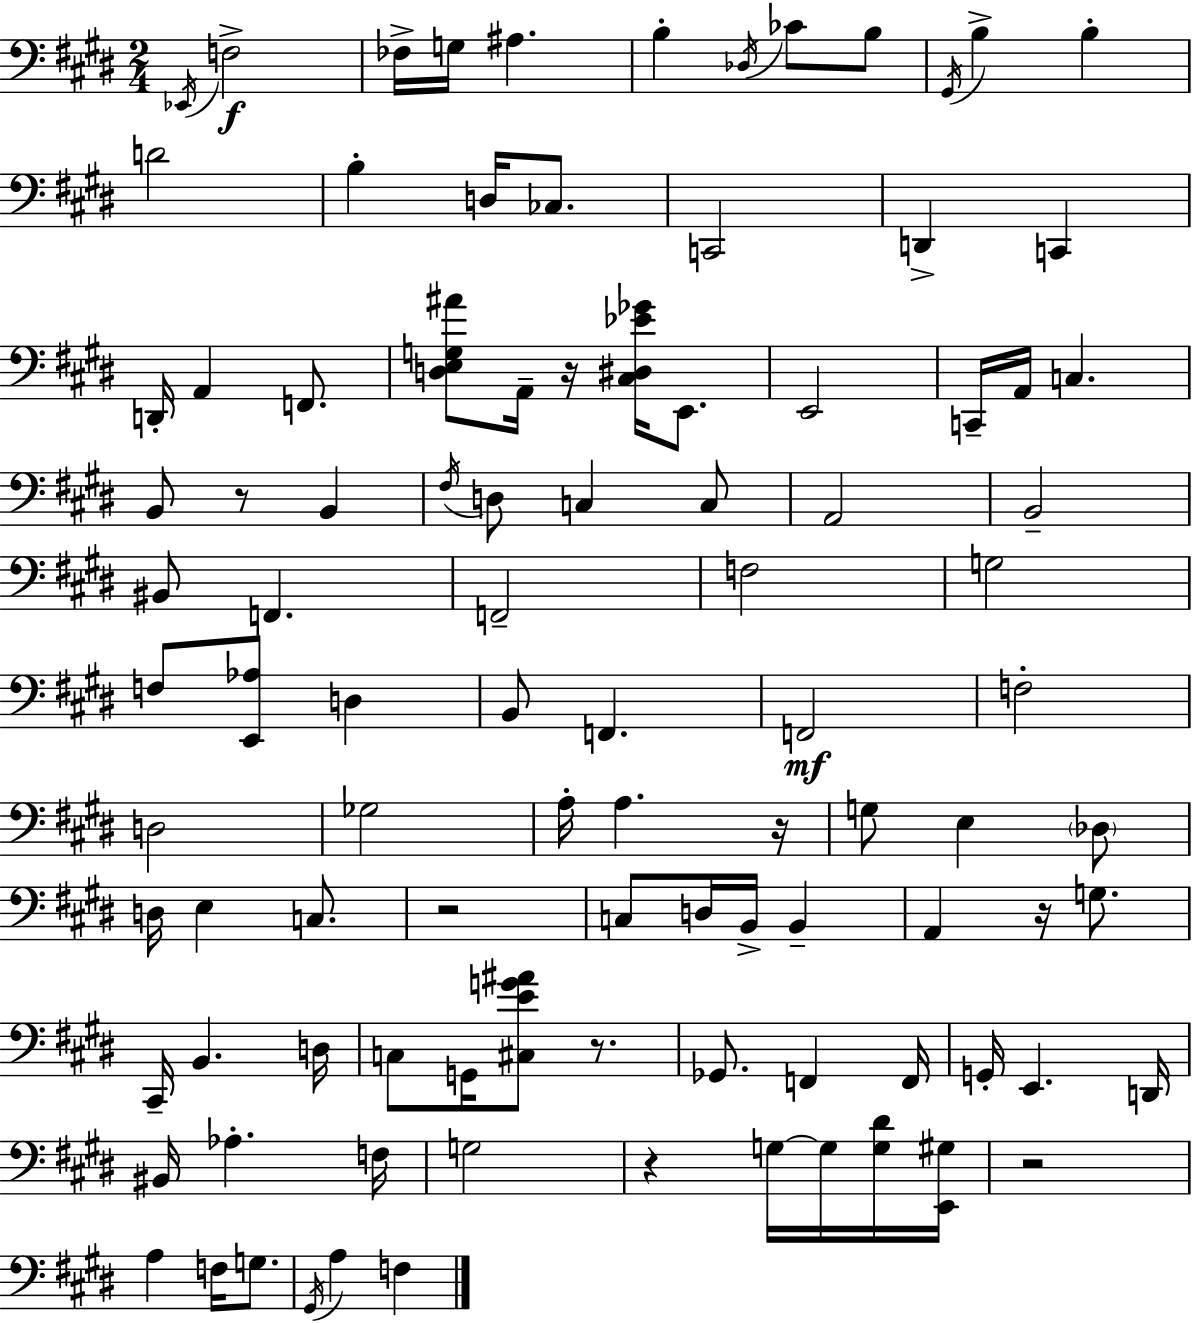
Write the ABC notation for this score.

X:1
T:
M:2/4
L:1/8
K:E clef=bass
{/_E,,/2} !f!!accent!=F,4 | !accent!_F,/2 =G,/2 ^A,3 | .B,2 {/_D,/2} _C B, | {/G,,/2} !accent!B,2 .B,2 |
=D4 | .B,2 =D,/2 _C,3/2 | =C,,4 | !accent!=D,,2 =C,,2 |
.=D,,/2 A,,2 =F,,3/2 | [=D,E,=G,^A] !tenuto!=A,,/2 z/2 [C,^D,_E_G]/2 =E,,3/2 | E,,4 | !tenuto!=C,,/2 A,,/2 =C,3 |
B,, z B,,2 | {/F,/2} =D, =C,2 =C, | A,,4 | !tenuto!B,,4 |
^B,, =F,,3 | !tenuto!=F,,4 | =F,4 | =G,4 |
=F, [E,,_A,] =D,2 | B,, =F,,3 | !mf!=F,,4 | .=F,4 |
=D,4 | _G,4 | .A,/2 A,3 z/2 | =G, E,2 _D, |
=D,/2 E,2 =C,3/2 | z4 | =C, =D,/2 !accent!B,,/2 !tenuto!B,,2 | A,,2 z/2 =G,3/2 |
!tenuto!C,,/2 B,,3 =D,/2 | =C, =G,,/2 [^C,E=G^A] z3/2 | _G,,3/2 =F,,2 =F,,/2 | .=G,,/2 E,,3 =D,,/2 |
^B,,/2 ._A,3 =F,/2 | =G,4 | z2 =G,/2- =G,/2 [=G,D]/2 [E,,^G,]/2 | z4 |
A,2 =F,/2 =G,3/2 | {/G,,/2} A,2 =F,2 |]